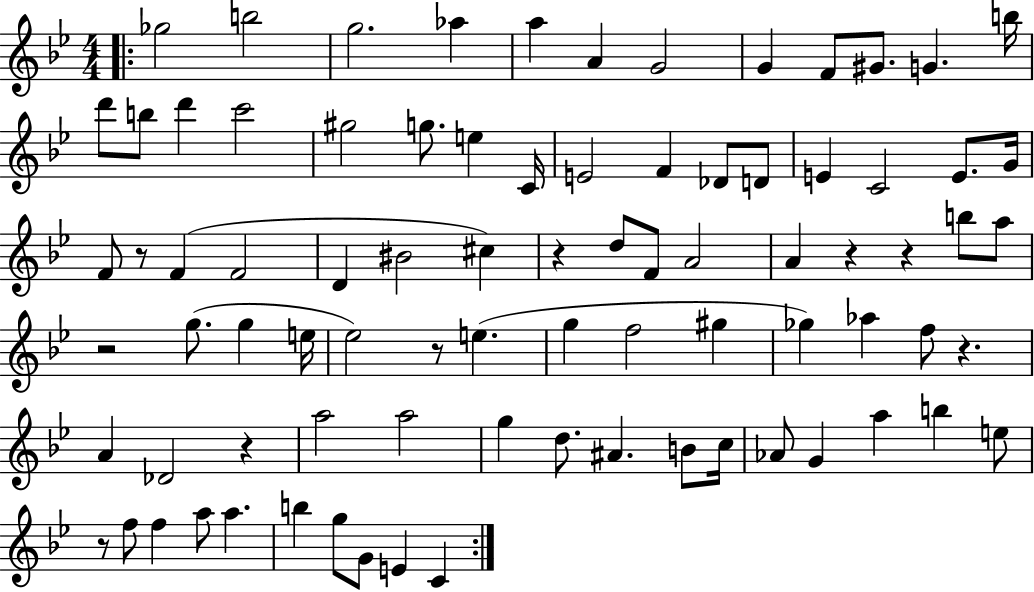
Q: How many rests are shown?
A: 9